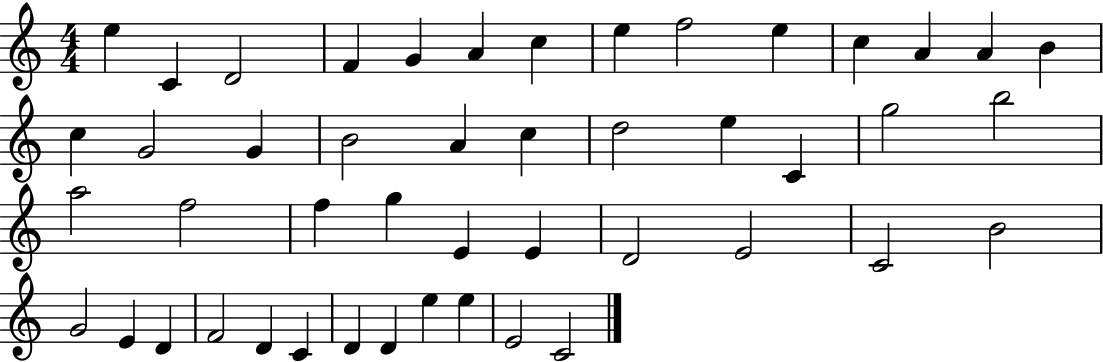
E5/q C4/q D4/h F4/q G4/q A4/q C5/q E5/q F5/h E5/q C5/q A4/q A4/q B4/q C5/q G4/h G4/q B4/h A4/q C5/q D5/h E5/q C4/q G5/h B5/h A5/h F5/h F5/q G5/q E4/q E4/q D4/h E4/h C4/h B4/h G4/h E4/q D4/q F4/h D4/q C4/q D4/q D4/q E5/q E5/q E4/h C4/h